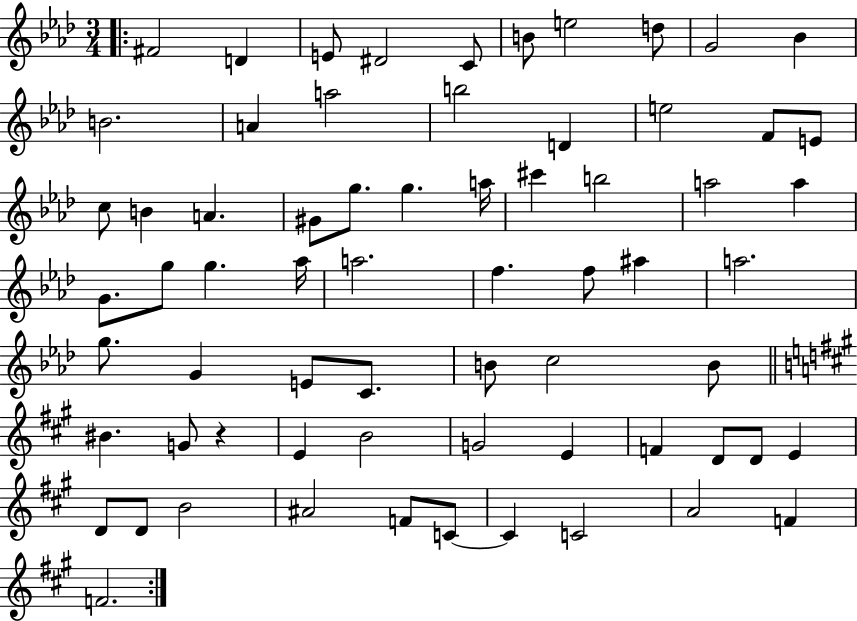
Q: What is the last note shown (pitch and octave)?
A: F4